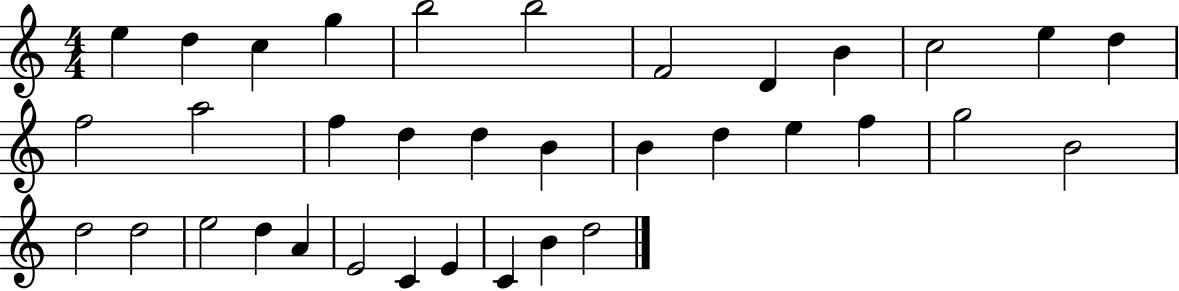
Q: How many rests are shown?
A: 0